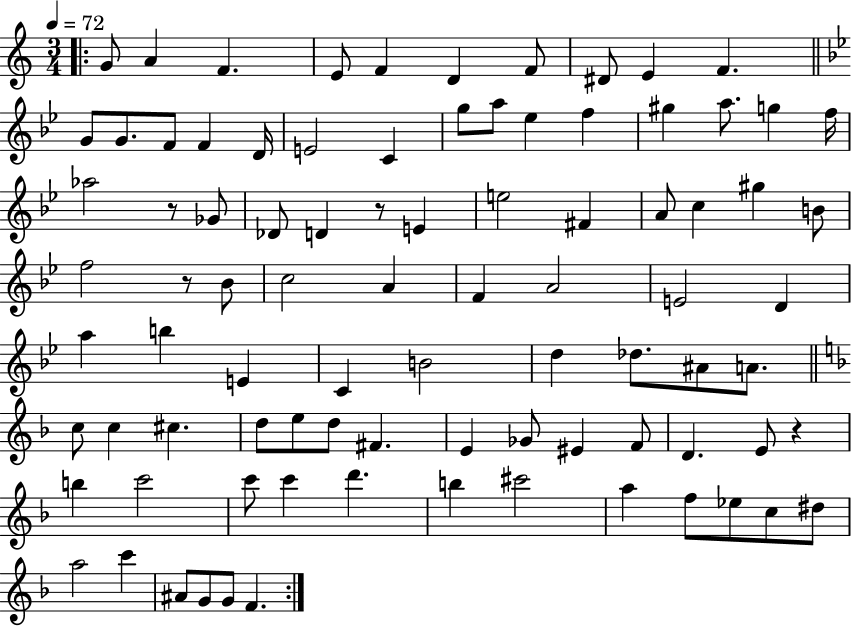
X:1
T:
M:3/4
L:1/8
Q:1/4=72
K:C
|: G A2 F3 | E F2 D2 F | ^D E2 F3 ||
K:Gm
G G3/2 F F2 D/2 | =E4 C2 | g a e2 f2 | ^g2 a3/2 =g2 f/2 |
_a4 z _G | _D =D2 z =E2 | =e4 ^F2 | A c2 ^g2 =B |
f4 z B | c4 A2 | F2 A4 | =E4 D2 |
a2 =b2 =E2 | C2 =B4 | d2 _d3/2 ^A =A3/2 ||
K:F
c c2 ^c3 | d e d ^F3 | E2 _G ^E2 F | D3 E z2 |
=b2 c'4 | c' c'2 d'3 | =b2 ^c'4 | a2 f _e c ^d |
a4 c'2 | ^A G G F3 :|